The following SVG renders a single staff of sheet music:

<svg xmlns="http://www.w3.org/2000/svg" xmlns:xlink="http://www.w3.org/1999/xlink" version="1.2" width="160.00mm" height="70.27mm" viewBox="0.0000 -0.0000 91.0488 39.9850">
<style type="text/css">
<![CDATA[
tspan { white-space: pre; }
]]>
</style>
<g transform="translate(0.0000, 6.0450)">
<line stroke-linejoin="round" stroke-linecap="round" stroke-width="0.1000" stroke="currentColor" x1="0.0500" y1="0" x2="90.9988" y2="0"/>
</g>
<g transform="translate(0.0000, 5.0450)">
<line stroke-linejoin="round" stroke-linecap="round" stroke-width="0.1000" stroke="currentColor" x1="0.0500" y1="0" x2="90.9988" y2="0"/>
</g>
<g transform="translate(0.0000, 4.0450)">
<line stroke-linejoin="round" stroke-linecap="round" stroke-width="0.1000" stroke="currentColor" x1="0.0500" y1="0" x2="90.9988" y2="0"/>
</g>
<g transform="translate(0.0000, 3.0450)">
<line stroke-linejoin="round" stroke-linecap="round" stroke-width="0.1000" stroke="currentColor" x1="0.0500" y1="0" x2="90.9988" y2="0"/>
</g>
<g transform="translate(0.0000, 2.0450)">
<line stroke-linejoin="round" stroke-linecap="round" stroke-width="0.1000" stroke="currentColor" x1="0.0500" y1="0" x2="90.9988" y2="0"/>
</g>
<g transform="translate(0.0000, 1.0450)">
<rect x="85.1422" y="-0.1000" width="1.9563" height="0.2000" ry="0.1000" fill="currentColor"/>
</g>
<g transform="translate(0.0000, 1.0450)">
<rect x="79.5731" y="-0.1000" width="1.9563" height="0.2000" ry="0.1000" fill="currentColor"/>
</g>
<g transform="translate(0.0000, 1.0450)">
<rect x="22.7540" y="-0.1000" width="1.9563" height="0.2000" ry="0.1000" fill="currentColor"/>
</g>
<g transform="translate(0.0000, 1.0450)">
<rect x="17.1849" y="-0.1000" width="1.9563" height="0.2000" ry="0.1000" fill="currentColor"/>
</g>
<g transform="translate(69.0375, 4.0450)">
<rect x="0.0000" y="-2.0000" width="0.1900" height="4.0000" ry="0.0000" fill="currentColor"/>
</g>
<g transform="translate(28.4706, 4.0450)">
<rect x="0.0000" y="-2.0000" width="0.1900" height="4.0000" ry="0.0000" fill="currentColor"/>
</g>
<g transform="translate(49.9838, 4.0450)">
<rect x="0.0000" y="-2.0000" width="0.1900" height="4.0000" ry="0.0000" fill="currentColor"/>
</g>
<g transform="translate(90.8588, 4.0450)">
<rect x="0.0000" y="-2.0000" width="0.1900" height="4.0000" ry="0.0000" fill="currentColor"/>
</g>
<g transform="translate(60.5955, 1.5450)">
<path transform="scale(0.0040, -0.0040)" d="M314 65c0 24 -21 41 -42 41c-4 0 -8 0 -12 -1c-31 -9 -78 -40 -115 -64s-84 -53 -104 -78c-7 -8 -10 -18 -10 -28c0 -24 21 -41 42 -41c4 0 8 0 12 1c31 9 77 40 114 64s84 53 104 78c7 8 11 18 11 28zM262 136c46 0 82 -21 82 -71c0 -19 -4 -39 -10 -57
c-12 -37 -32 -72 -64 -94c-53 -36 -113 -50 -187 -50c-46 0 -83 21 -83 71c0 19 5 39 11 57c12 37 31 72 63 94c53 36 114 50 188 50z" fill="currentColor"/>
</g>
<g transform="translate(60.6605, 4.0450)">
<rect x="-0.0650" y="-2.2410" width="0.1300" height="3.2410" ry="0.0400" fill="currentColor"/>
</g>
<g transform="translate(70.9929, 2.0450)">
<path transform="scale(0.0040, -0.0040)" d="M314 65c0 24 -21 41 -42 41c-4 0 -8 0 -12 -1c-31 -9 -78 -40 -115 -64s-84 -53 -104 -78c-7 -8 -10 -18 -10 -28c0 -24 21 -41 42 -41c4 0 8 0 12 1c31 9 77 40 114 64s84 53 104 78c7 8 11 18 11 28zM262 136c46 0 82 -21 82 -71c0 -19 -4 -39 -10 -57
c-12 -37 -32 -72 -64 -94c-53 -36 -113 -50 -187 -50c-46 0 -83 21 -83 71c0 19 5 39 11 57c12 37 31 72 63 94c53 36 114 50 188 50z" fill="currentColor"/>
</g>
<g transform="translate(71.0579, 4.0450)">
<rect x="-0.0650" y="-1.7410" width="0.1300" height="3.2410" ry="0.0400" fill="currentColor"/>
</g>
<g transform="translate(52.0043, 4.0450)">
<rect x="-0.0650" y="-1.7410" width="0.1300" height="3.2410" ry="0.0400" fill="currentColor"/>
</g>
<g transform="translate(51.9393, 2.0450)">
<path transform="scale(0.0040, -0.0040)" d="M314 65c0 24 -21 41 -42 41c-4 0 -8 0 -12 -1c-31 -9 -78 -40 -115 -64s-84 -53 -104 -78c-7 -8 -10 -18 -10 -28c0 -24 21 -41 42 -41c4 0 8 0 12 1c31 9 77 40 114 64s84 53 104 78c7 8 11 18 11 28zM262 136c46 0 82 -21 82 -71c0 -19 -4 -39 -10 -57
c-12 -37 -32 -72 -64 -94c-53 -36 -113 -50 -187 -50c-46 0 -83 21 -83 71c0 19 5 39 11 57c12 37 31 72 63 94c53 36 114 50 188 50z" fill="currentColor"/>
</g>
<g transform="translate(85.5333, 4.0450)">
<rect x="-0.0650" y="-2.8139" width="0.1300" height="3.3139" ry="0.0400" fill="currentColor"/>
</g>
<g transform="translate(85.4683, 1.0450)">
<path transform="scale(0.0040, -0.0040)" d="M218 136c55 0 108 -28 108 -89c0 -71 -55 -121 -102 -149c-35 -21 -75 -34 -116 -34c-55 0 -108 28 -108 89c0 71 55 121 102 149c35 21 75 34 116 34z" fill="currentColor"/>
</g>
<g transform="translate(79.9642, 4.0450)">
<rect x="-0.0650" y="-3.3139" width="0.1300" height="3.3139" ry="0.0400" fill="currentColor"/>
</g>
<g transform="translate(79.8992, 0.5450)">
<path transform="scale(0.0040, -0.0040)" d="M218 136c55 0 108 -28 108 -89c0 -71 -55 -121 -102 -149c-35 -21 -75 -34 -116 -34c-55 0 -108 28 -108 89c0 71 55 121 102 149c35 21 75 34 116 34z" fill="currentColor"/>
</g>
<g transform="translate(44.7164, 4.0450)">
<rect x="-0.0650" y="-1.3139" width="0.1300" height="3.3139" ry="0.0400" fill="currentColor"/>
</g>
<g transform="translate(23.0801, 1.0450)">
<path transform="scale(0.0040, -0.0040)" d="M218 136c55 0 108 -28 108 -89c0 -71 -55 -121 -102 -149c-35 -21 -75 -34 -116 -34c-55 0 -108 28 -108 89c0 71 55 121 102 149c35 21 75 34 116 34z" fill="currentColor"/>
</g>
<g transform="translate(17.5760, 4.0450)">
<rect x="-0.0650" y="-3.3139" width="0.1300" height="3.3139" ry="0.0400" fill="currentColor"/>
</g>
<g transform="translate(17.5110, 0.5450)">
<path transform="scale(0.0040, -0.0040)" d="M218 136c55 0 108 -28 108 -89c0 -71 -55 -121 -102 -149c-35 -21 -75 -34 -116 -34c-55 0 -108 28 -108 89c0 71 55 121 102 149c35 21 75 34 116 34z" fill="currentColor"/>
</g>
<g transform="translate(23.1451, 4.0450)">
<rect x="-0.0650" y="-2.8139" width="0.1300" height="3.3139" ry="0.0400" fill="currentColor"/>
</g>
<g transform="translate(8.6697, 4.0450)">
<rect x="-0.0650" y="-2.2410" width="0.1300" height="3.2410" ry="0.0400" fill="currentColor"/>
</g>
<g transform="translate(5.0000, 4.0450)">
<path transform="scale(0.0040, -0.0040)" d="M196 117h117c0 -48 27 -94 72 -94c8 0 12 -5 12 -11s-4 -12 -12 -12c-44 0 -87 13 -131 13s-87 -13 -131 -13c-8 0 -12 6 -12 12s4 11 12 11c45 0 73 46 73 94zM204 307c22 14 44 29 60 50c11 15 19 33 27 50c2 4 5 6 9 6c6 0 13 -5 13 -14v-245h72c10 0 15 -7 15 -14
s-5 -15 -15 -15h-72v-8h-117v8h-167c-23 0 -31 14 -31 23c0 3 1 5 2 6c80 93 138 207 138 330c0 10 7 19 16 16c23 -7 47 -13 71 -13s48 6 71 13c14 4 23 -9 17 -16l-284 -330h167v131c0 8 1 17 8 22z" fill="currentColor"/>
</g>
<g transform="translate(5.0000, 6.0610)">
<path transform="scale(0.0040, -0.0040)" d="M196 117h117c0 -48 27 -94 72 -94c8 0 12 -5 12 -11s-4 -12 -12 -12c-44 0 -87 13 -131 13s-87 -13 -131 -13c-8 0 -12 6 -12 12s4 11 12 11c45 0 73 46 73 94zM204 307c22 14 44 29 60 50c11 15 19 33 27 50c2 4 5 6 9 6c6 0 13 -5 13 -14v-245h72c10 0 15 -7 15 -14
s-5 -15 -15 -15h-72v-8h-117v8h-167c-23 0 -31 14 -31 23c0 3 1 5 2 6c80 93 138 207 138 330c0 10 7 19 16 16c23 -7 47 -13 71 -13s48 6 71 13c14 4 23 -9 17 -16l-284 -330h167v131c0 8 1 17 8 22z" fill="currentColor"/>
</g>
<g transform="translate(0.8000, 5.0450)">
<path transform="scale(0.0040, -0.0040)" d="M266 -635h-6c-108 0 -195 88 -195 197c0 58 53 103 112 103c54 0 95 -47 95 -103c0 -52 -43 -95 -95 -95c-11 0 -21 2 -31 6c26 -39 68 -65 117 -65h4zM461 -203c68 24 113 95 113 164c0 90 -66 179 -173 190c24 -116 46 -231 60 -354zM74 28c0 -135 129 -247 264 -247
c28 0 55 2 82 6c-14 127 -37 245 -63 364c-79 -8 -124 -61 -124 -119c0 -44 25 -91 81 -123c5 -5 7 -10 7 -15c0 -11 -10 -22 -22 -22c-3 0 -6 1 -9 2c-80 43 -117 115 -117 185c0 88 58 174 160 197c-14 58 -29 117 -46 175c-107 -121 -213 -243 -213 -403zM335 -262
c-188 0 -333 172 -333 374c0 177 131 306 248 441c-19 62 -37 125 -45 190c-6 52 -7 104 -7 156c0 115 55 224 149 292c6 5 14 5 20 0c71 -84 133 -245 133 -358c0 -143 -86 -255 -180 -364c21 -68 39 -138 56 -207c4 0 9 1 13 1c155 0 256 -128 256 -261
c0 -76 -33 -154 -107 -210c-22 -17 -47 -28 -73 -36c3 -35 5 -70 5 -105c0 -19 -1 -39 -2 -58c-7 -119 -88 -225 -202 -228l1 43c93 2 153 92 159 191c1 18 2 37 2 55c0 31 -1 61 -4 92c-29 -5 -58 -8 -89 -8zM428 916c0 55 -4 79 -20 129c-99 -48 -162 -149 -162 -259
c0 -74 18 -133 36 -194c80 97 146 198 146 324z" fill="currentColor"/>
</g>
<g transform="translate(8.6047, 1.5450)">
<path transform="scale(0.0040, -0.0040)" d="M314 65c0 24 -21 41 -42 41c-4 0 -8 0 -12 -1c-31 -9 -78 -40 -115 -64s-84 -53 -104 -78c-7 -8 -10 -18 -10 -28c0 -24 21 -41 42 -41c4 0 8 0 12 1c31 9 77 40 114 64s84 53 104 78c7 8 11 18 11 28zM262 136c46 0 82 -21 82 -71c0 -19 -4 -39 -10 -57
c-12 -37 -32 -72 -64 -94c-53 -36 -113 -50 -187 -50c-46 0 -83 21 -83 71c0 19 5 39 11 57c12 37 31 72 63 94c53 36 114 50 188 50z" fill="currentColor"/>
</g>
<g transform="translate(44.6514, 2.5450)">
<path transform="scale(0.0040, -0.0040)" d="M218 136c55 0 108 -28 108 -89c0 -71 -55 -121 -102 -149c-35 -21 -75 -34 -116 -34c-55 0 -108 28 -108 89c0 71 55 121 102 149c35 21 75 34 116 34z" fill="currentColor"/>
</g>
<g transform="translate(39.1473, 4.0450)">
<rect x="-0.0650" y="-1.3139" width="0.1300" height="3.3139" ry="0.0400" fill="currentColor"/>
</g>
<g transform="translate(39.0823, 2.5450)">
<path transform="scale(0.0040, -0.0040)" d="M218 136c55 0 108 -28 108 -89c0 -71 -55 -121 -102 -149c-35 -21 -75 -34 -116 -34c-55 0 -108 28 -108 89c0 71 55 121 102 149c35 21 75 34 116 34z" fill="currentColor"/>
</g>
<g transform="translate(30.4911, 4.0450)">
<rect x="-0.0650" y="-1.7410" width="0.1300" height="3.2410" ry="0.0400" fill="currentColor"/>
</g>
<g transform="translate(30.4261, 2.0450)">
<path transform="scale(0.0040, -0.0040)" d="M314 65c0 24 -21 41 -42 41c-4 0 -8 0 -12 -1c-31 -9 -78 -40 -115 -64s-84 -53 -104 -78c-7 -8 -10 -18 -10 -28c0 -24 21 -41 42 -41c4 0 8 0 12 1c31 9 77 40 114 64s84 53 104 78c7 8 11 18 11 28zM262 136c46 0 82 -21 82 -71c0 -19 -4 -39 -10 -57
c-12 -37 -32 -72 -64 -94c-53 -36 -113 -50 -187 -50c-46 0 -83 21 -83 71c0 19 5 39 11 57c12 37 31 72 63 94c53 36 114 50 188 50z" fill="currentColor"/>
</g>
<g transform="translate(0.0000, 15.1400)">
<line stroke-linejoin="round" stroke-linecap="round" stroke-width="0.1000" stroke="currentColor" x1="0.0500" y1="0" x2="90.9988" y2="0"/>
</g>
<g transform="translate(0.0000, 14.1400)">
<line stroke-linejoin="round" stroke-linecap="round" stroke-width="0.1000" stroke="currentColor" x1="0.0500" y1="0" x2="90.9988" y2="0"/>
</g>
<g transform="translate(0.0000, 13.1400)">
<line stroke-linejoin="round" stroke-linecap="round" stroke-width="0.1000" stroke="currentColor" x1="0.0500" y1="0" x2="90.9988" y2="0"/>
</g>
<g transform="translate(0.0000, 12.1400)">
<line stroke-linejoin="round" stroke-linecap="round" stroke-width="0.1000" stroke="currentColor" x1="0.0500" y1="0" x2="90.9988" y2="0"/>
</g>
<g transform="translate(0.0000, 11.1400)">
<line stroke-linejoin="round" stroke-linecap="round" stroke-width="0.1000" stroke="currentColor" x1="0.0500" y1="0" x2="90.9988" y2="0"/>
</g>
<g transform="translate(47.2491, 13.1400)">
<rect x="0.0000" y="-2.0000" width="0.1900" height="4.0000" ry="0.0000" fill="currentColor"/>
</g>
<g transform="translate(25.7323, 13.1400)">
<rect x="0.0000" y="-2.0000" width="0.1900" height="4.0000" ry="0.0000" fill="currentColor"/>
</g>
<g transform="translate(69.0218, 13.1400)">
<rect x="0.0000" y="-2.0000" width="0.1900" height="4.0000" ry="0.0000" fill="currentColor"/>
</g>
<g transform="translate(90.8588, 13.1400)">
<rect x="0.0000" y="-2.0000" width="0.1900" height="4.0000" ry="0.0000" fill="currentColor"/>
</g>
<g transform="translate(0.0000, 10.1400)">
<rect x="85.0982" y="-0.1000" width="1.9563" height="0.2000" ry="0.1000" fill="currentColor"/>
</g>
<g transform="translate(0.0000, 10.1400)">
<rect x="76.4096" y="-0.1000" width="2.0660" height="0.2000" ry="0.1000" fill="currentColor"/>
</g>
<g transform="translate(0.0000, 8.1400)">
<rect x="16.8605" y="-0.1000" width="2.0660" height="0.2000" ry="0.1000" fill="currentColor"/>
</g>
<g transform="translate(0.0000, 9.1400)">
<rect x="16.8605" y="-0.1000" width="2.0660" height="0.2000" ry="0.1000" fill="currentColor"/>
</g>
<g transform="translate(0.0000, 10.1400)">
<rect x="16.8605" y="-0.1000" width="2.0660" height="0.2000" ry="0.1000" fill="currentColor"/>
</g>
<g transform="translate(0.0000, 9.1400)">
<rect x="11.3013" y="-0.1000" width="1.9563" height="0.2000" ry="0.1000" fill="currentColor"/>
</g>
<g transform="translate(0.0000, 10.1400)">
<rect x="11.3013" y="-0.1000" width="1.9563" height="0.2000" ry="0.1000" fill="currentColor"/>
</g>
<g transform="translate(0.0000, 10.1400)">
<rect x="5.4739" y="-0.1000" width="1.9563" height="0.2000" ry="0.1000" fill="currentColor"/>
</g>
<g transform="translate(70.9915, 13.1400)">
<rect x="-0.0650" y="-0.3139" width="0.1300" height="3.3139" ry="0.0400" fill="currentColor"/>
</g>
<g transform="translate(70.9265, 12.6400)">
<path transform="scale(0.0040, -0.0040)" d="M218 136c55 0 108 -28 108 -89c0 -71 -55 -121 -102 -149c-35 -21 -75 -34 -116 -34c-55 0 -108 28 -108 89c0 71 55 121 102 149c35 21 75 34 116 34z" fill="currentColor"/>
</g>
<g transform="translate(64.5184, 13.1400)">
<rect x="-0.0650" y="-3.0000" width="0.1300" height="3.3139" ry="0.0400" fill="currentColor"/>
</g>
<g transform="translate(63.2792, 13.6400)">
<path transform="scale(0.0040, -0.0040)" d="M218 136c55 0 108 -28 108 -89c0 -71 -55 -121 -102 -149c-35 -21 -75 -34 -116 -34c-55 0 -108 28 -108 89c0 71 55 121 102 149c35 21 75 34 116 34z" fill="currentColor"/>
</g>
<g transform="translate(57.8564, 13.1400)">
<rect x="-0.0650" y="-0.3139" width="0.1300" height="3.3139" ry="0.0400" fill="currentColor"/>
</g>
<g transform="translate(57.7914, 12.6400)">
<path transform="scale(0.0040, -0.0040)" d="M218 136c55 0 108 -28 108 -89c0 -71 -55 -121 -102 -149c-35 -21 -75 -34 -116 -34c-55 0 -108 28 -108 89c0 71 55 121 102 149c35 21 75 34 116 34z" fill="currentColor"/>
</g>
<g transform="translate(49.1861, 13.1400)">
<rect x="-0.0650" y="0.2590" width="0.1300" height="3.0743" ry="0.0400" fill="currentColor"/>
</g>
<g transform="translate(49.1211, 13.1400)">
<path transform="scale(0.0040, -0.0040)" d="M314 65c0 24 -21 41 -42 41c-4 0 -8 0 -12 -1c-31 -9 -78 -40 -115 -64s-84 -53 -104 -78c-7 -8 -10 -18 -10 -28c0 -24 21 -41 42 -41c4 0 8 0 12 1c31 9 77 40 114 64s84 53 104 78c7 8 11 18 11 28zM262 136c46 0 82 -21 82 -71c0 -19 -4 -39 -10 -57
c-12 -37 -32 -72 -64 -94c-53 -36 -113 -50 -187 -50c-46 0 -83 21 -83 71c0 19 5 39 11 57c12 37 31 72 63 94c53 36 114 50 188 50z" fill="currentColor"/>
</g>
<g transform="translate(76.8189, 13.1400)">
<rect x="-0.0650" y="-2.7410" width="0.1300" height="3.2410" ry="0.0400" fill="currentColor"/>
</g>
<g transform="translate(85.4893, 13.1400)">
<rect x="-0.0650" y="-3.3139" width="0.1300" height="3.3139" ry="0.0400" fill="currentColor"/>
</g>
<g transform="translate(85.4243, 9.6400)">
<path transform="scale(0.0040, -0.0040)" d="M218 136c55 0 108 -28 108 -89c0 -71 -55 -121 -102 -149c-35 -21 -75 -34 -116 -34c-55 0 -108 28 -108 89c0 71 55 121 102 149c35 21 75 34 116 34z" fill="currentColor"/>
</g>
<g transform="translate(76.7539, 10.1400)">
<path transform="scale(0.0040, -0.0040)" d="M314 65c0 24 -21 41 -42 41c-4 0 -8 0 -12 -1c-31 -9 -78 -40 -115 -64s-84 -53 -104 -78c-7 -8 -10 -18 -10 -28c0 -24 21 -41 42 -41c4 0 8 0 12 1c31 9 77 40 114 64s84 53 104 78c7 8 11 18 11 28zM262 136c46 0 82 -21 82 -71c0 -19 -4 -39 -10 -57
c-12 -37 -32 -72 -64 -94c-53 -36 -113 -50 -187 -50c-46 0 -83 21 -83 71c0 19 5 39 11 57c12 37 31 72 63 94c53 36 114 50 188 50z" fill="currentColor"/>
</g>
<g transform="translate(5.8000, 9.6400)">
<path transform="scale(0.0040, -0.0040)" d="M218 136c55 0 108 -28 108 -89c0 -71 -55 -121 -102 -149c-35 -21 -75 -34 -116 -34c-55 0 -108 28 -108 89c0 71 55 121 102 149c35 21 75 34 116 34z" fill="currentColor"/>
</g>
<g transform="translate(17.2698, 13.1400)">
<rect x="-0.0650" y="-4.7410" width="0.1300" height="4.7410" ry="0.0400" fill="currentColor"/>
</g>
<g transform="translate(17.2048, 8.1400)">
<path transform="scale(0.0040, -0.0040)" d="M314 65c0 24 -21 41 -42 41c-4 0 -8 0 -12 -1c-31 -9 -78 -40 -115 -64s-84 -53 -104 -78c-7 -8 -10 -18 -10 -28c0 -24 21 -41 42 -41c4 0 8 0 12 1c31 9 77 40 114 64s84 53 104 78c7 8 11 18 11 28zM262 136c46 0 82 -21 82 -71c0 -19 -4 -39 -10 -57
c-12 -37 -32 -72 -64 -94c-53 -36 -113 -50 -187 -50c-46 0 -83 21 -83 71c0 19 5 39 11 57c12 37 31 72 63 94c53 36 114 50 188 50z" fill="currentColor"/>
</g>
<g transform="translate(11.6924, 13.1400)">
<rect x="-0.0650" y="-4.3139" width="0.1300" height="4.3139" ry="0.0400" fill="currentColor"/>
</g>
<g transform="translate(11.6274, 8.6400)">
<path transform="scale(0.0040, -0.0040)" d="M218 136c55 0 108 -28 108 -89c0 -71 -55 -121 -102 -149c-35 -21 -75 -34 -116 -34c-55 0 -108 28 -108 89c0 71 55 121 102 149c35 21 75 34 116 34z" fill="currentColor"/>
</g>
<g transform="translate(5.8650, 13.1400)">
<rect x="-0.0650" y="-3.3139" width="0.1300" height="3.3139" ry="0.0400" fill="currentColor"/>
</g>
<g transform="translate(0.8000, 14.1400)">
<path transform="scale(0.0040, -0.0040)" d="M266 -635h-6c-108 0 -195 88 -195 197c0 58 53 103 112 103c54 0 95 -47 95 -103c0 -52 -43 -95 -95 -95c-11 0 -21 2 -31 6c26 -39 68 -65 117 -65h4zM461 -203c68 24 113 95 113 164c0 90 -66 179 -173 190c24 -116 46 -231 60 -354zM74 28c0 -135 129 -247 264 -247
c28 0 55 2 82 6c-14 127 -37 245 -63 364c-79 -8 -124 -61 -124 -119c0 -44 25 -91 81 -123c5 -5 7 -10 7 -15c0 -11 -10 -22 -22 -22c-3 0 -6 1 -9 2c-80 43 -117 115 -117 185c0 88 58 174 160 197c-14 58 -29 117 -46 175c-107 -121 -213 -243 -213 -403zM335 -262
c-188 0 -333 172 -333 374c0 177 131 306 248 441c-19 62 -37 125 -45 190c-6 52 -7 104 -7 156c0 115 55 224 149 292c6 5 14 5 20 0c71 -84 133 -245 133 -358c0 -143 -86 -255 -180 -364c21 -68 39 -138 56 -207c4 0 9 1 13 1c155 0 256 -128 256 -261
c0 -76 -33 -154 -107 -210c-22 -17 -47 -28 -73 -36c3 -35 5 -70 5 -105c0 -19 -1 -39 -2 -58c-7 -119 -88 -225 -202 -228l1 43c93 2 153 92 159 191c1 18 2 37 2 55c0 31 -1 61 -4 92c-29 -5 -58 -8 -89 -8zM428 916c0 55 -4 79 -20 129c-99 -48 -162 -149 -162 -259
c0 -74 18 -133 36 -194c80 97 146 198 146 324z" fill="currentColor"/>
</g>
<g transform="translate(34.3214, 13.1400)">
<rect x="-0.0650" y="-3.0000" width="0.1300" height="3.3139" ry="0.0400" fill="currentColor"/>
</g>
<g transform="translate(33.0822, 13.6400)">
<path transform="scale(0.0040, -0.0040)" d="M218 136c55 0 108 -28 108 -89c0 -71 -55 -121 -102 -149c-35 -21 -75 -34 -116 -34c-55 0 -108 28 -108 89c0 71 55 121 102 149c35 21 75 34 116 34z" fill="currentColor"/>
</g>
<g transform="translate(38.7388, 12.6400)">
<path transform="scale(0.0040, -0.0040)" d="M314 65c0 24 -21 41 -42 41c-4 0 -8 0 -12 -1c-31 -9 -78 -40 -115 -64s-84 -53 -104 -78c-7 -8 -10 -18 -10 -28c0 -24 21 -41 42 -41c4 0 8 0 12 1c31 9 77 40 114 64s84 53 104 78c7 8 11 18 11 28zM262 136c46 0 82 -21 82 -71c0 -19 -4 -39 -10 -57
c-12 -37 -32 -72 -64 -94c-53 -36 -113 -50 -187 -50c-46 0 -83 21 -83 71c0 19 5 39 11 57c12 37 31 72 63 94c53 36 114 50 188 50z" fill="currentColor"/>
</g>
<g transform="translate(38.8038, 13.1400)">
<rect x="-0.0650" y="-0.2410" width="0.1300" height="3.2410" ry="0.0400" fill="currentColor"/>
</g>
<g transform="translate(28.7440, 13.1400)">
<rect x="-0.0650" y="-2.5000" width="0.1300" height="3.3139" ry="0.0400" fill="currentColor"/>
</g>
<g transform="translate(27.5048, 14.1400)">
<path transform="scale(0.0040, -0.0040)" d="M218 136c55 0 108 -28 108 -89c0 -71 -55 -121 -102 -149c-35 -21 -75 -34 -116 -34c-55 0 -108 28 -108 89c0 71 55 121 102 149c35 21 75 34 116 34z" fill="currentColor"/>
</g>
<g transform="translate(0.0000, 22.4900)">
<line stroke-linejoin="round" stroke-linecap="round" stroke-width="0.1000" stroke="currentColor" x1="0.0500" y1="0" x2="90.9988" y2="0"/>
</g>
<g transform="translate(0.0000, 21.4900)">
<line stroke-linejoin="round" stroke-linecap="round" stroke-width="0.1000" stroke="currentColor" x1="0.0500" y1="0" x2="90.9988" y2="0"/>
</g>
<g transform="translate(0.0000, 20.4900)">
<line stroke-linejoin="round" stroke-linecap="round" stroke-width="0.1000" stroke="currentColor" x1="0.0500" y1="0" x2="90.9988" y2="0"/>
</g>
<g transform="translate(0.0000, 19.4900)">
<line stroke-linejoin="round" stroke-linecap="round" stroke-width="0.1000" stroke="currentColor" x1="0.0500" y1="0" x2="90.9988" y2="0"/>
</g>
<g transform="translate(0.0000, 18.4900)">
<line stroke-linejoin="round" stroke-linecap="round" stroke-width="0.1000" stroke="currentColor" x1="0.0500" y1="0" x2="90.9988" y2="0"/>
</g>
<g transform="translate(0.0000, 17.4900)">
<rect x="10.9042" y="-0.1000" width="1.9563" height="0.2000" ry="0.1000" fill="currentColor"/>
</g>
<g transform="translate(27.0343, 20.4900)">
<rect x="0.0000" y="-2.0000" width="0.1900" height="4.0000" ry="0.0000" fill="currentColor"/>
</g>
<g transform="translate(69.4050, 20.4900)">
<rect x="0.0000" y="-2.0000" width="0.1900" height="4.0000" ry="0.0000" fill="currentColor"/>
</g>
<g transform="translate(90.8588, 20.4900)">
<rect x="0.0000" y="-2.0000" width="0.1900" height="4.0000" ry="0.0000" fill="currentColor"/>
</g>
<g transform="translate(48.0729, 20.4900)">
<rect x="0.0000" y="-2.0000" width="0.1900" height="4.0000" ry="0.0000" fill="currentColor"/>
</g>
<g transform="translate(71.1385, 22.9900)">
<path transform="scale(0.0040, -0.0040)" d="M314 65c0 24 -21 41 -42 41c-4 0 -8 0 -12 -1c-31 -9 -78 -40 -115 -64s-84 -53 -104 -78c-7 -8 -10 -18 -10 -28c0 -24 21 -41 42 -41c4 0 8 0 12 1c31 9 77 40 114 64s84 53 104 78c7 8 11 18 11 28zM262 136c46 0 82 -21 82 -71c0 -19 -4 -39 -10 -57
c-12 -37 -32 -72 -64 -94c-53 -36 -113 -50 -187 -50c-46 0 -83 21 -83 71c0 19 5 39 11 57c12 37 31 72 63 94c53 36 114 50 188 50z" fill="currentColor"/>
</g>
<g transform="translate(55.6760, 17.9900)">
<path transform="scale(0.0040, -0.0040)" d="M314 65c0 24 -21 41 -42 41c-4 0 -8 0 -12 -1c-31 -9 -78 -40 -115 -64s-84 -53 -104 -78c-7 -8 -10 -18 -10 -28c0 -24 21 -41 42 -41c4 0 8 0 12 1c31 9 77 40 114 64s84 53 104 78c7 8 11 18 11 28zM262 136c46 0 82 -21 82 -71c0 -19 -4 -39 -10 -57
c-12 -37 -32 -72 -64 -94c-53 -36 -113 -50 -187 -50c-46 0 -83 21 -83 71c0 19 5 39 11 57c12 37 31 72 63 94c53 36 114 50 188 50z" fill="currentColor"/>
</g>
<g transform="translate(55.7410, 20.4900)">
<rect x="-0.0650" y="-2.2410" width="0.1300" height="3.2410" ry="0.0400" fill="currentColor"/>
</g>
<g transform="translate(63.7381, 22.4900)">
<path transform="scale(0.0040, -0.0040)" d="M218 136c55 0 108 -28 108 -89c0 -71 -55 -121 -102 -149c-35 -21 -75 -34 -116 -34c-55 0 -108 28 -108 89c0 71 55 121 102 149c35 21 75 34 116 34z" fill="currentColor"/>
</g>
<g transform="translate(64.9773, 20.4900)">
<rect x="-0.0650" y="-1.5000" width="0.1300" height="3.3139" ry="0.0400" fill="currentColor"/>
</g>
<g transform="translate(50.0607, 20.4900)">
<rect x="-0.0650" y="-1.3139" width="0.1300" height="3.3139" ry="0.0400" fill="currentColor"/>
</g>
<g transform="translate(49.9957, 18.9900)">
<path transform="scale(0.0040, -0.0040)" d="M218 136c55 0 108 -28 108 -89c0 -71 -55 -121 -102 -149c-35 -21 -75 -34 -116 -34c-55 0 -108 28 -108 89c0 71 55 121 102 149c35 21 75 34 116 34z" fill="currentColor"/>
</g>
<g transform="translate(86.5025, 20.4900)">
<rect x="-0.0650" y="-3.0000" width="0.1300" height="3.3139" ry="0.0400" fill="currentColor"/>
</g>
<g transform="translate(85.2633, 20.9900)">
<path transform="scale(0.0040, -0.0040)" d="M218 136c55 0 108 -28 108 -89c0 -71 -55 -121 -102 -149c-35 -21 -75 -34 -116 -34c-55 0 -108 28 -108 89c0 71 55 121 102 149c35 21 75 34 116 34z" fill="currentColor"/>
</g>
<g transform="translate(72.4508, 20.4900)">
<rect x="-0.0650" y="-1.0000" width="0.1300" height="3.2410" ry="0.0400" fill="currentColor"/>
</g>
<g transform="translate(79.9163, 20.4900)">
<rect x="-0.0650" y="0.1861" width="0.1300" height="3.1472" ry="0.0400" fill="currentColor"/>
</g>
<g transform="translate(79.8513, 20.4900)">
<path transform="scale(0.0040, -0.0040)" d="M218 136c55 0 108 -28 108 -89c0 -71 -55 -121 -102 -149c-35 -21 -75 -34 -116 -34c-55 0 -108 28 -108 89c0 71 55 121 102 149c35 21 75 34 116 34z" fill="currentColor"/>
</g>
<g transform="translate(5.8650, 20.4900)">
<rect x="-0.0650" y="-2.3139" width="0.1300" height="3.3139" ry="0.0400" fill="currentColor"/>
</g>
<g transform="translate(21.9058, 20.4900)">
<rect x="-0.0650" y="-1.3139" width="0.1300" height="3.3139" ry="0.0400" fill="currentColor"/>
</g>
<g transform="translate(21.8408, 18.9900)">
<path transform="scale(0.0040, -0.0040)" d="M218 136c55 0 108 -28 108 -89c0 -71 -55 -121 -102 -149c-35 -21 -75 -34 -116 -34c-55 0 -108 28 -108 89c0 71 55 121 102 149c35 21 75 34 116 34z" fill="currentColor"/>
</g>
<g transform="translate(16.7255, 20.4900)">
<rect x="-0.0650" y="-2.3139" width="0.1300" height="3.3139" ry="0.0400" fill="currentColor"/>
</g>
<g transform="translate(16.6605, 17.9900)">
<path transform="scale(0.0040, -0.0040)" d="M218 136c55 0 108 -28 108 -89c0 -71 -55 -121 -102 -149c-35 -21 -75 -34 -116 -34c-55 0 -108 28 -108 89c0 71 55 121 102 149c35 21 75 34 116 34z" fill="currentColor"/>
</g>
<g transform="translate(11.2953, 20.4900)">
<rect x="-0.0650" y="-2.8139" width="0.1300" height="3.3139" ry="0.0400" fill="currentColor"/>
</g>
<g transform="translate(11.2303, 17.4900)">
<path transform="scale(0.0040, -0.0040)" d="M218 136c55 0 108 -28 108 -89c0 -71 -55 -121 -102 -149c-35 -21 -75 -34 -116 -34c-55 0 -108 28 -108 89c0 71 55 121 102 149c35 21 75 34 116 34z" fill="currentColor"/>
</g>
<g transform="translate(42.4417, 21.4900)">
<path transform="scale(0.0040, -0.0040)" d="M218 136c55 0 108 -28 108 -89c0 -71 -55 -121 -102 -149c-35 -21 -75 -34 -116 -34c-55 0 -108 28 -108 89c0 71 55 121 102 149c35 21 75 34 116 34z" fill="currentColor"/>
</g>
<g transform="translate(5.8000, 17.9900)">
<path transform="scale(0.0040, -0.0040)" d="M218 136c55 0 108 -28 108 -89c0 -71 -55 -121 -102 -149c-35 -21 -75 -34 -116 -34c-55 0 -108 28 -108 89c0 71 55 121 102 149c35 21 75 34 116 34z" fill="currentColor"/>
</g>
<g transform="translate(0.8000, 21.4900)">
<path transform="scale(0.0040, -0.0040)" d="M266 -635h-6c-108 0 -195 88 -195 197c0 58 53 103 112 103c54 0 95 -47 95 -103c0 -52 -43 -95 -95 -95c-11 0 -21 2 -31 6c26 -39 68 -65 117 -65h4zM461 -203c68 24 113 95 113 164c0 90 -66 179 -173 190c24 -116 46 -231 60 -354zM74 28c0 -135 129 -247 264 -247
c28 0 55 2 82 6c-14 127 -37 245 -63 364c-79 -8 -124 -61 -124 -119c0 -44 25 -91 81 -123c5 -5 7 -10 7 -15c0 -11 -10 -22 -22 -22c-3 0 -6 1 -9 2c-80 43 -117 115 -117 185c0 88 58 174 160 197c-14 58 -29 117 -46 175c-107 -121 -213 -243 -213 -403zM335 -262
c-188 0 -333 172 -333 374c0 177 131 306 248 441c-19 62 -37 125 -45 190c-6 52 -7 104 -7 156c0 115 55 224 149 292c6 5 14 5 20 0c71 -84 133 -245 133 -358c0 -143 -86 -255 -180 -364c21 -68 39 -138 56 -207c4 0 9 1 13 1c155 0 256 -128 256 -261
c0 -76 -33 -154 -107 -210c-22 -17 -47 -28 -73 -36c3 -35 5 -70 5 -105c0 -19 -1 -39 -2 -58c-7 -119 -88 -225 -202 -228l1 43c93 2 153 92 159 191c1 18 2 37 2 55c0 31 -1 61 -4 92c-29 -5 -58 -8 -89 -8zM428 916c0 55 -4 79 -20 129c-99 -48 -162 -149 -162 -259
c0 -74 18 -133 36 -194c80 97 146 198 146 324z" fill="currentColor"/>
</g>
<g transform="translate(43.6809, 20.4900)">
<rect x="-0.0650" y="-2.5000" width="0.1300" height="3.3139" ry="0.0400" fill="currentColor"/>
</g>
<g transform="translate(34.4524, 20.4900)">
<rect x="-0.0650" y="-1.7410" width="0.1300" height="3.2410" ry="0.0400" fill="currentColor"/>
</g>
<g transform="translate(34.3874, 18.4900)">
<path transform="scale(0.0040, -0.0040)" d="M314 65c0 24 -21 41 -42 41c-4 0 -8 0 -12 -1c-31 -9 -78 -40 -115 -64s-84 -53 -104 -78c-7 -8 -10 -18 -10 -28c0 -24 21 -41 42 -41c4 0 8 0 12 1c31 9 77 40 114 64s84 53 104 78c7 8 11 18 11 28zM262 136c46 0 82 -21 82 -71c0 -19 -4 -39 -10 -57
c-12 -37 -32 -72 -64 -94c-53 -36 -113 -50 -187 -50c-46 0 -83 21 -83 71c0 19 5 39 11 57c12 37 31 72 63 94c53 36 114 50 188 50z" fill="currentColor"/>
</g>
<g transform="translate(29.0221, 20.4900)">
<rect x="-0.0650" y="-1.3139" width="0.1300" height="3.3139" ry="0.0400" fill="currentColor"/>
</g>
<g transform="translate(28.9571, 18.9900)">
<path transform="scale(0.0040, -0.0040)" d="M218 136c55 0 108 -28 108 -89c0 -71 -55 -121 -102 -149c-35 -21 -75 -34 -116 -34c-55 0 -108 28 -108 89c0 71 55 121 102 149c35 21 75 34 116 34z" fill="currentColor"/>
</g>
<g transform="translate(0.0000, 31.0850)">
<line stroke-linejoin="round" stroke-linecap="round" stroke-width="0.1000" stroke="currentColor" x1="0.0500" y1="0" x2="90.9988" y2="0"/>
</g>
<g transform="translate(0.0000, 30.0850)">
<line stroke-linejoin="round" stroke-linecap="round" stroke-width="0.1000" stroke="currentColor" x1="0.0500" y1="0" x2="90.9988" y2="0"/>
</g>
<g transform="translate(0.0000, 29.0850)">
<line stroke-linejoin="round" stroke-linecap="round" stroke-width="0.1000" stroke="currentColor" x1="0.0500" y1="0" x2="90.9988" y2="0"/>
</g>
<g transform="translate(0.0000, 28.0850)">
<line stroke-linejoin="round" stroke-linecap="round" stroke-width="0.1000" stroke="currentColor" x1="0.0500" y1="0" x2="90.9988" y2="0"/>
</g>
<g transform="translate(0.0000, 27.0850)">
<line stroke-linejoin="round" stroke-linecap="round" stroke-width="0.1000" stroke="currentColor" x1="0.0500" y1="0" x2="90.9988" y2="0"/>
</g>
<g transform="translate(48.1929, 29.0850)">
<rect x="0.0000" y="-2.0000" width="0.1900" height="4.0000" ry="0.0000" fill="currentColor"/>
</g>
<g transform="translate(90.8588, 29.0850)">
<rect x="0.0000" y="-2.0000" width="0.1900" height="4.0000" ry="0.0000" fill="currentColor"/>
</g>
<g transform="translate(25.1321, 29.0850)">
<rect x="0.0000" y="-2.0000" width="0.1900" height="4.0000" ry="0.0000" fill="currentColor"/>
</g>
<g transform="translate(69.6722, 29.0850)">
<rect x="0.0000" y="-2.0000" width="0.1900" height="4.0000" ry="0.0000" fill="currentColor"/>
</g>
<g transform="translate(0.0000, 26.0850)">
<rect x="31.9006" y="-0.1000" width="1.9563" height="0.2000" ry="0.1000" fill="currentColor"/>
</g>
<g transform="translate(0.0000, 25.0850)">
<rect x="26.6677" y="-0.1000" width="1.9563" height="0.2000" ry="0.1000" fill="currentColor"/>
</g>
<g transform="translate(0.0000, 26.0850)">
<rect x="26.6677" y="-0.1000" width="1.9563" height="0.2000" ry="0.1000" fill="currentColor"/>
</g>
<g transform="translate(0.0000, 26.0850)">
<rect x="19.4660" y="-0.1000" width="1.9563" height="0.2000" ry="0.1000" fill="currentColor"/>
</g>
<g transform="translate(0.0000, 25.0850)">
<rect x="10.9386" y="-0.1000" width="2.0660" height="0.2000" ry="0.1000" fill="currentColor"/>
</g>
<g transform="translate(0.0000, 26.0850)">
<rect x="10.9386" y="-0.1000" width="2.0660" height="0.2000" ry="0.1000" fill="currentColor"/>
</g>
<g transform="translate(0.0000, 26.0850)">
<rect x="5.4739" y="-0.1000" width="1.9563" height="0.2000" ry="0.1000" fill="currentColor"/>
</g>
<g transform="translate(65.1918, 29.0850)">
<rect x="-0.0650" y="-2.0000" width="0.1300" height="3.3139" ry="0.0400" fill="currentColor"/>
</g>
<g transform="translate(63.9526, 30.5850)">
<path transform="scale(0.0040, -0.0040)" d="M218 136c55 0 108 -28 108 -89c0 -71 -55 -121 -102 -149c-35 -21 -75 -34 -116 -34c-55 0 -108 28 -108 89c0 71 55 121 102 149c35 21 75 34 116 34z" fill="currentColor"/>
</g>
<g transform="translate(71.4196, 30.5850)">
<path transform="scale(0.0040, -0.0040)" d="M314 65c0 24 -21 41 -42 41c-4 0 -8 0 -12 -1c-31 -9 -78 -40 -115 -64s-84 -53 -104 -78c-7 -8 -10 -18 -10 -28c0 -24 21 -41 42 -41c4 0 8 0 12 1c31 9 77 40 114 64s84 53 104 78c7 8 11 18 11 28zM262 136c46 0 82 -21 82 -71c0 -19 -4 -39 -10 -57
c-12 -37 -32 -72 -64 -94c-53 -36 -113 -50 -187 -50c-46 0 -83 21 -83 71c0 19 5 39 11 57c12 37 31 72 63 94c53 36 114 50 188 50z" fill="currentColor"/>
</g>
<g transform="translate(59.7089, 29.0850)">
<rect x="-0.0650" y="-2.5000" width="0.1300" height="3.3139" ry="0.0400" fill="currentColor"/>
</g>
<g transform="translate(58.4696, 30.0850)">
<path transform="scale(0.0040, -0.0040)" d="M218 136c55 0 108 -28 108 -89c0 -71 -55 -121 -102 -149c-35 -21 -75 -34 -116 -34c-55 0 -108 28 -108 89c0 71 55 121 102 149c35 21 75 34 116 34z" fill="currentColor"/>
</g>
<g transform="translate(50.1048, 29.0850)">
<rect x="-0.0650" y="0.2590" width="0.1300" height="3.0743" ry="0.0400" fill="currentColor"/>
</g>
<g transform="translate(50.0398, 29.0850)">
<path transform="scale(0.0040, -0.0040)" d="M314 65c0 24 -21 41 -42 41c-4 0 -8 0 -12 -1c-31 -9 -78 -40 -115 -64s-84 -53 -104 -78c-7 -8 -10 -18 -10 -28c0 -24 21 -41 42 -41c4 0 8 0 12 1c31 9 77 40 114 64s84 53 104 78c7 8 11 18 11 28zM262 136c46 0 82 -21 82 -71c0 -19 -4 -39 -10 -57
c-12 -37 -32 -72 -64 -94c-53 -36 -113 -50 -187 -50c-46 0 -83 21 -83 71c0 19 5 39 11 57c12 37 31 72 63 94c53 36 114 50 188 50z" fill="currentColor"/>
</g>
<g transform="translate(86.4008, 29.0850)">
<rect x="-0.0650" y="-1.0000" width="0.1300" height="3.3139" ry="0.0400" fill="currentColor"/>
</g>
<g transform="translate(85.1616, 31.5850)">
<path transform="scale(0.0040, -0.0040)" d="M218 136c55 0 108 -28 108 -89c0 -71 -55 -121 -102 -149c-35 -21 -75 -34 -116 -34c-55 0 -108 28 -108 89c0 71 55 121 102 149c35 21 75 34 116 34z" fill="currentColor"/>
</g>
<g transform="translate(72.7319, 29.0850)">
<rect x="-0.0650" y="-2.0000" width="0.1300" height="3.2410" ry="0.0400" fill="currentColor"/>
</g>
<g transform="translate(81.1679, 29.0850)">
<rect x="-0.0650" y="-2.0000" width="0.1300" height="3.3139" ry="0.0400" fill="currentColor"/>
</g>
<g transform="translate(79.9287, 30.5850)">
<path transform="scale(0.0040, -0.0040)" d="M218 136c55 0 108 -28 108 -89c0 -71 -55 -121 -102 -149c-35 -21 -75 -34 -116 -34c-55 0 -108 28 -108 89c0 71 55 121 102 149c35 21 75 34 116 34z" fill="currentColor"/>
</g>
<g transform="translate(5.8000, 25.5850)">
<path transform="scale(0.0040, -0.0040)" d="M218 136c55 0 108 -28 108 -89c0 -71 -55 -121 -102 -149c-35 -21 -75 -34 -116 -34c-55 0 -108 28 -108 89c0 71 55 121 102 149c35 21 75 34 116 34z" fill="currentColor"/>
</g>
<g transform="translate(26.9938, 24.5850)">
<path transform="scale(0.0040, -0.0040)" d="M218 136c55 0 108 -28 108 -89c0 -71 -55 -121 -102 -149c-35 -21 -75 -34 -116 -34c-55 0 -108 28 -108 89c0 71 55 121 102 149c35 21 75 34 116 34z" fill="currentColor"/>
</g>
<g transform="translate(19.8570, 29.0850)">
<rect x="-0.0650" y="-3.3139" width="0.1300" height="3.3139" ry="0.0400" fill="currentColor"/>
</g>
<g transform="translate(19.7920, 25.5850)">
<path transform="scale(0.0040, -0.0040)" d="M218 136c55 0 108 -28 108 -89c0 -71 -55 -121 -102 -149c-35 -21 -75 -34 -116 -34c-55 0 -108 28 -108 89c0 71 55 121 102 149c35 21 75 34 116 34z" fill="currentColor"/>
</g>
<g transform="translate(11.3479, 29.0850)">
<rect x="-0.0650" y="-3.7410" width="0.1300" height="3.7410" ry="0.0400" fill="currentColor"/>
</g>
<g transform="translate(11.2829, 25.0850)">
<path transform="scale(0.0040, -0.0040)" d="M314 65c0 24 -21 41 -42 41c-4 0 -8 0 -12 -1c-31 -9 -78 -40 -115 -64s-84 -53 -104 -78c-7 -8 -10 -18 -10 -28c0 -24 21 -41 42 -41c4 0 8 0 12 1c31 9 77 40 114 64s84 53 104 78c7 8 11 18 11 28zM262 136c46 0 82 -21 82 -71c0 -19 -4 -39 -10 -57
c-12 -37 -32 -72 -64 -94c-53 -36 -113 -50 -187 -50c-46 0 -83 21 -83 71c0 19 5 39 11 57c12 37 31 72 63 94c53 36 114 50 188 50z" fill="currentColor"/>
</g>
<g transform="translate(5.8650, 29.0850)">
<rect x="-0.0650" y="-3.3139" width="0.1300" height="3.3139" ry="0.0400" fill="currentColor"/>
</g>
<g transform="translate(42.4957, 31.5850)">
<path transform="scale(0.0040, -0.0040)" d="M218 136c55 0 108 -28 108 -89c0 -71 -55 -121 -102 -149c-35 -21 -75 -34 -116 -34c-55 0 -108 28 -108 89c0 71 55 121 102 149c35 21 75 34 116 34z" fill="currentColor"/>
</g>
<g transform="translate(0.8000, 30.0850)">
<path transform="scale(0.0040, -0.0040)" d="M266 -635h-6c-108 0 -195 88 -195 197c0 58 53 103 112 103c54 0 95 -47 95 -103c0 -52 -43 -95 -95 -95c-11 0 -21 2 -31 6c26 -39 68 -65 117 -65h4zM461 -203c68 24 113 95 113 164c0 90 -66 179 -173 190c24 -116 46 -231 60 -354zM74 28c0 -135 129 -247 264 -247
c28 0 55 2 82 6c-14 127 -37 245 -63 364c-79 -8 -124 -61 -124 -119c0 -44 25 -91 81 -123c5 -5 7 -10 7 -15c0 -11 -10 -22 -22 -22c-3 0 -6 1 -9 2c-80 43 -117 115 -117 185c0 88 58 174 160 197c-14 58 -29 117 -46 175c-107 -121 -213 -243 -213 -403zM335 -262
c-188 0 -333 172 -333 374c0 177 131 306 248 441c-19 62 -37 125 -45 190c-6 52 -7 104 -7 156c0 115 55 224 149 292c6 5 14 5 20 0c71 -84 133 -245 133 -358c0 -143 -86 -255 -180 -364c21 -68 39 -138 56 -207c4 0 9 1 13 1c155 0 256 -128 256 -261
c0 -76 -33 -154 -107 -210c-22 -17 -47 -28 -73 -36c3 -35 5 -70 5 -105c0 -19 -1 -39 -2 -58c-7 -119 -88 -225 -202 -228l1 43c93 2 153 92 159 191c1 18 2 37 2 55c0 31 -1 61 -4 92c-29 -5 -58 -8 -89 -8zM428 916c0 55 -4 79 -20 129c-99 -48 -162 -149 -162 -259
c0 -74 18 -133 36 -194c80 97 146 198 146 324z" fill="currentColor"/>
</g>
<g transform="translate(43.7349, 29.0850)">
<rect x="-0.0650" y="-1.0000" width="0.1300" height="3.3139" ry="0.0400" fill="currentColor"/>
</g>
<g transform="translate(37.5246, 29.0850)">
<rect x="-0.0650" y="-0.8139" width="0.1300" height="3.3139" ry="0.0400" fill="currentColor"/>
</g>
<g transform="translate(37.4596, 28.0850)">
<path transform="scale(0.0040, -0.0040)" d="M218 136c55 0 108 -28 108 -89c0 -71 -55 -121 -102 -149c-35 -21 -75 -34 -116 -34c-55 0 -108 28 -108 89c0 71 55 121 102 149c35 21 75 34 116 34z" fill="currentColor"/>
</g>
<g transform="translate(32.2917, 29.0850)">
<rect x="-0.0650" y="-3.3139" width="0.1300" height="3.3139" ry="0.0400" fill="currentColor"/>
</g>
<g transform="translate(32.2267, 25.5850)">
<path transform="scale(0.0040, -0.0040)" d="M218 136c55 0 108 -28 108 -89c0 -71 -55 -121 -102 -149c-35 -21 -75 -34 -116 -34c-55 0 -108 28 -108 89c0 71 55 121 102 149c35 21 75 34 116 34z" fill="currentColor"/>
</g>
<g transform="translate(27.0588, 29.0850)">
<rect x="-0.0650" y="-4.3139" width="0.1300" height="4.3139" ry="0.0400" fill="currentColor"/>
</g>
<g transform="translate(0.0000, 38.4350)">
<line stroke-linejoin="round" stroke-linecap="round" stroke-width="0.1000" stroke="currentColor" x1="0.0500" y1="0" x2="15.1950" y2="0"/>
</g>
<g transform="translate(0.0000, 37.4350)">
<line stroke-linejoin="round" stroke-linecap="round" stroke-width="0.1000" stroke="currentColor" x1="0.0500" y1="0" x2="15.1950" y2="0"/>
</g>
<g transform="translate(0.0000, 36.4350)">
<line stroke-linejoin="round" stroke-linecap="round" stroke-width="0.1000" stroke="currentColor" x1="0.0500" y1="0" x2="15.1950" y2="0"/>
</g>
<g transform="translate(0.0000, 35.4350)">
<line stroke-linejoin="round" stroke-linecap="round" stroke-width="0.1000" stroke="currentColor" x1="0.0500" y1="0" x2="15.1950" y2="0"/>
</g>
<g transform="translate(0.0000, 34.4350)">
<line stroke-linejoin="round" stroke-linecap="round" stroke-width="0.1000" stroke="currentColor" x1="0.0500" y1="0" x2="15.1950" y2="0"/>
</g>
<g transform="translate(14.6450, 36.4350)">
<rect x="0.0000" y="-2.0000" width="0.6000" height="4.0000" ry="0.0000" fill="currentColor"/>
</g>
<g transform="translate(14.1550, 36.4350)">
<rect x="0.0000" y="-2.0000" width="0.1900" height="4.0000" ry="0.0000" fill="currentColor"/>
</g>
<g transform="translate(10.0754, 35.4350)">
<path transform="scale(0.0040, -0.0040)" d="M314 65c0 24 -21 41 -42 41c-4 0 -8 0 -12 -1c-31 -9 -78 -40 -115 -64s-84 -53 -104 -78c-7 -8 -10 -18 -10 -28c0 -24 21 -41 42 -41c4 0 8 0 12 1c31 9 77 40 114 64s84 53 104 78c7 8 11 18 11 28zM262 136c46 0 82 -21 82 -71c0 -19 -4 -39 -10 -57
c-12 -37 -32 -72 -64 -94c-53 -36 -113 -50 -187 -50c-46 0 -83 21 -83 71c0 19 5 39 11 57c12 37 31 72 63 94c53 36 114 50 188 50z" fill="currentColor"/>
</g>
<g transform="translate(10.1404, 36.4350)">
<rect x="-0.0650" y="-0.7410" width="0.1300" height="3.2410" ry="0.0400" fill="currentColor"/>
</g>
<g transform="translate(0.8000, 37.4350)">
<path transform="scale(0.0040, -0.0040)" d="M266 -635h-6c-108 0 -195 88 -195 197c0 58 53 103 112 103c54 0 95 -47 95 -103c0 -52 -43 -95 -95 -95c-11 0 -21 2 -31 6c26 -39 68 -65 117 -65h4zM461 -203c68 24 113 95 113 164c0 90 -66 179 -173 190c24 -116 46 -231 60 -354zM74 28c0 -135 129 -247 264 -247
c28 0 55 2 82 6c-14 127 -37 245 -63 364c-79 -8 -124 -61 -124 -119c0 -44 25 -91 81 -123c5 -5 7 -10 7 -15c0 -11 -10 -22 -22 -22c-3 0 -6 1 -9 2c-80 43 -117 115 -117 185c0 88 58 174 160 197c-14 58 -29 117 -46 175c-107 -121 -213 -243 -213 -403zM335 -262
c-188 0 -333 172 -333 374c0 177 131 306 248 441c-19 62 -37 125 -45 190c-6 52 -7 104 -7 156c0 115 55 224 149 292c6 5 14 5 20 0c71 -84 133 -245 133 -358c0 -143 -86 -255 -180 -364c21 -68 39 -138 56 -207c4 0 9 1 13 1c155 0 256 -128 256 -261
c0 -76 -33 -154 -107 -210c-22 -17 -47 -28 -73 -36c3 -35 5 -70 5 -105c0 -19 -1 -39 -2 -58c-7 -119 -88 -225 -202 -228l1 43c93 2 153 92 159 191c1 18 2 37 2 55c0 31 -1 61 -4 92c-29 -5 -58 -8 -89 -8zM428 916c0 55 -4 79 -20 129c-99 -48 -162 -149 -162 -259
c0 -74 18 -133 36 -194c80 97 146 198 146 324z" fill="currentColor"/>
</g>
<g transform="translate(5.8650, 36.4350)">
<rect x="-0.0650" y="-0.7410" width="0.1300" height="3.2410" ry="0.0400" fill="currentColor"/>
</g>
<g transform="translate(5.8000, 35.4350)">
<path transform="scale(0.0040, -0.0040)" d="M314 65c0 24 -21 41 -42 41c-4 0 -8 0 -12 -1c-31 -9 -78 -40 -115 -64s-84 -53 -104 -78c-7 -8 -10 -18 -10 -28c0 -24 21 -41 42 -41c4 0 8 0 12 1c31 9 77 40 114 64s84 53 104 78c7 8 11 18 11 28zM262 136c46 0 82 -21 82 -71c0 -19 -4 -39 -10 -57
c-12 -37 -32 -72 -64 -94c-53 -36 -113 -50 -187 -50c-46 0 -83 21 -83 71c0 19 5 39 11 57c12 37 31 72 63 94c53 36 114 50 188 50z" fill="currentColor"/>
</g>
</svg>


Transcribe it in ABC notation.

X:1
T:
M:4/4
L:1/8
K:C
g4 b2 a2 | f4 e2 e2 | f4 g4 | f4 b2 a2 |
b2 d'2 e'4 | G2 A2 c4 | B4 c2 A2 | c2 a4 b2 |
g2 a2 g2 e2 | e2 f4 G2 | e2 g4 E2 | D4 B2 A2 |
b2 c'4 b2 | d'2 b2 d2 D2 | B4 G2 F2 | F4 F2 D2 |
d4 d4 |]